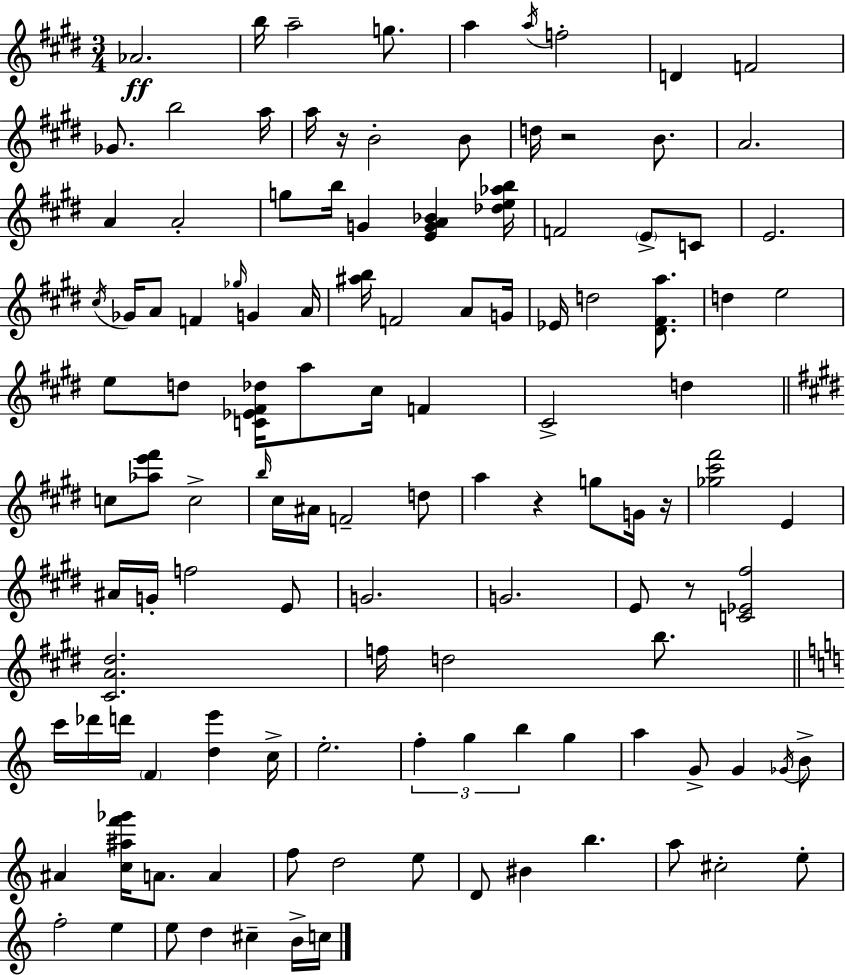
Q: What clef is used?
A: treble